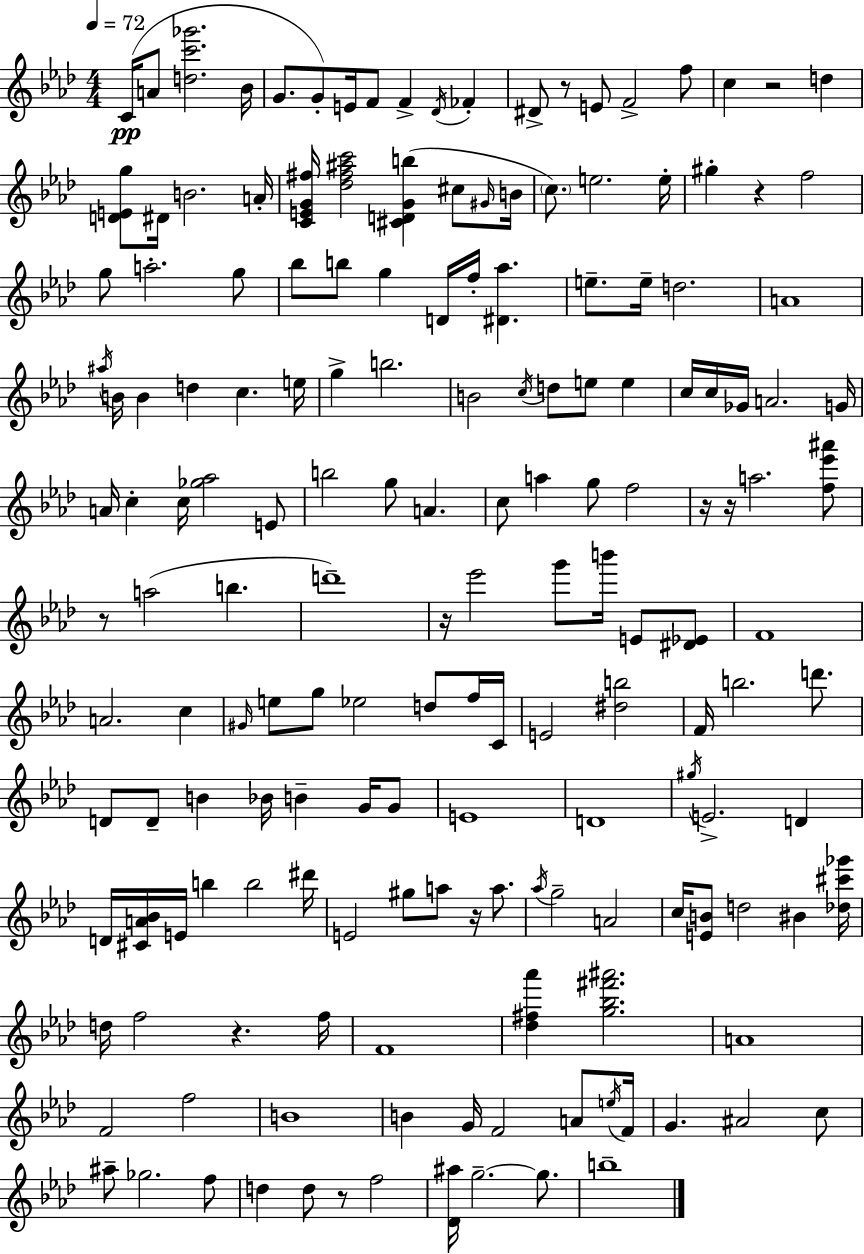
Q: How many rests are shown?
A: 10